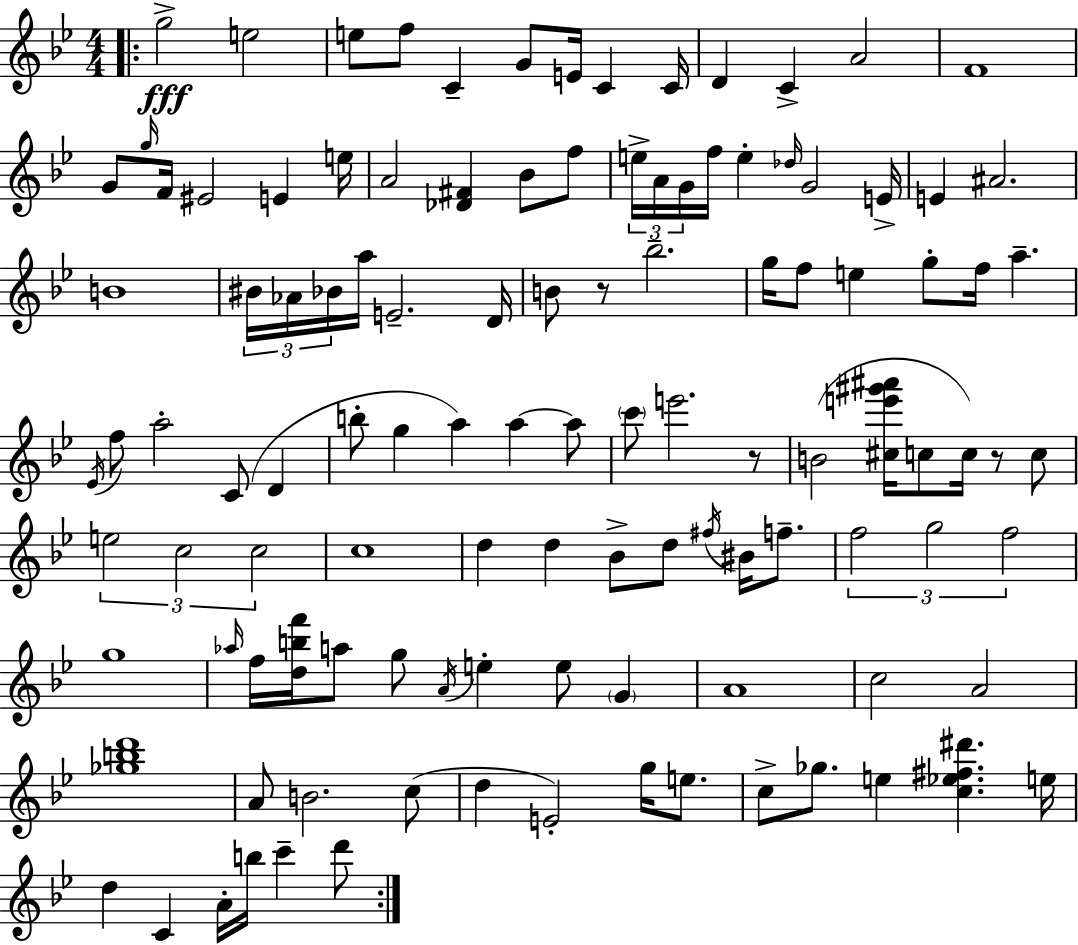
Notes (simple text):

G5/h E5/h E5/e F5/e C4/q G4/e E4/s C4/q C4/s D4/q C4/q A4/h F4/w G4/e {G5/s} F4/s E#4/h E4/q E5/s A4/h [Db4,F#4]/q Bb4/e F5/e 3(E5/s A4/s G4/s) F5/s E5/q {Db5/s} G4/h E4/s E4/q A#4/h. B4/w 3(B#4/s Ab4/s Bb4/s) A5/s E4/h. D4/s B4/e R/e Bb5/h. G5/s F5/e E5/q G5/e F5/s A5/q. {Eb4/s} F5/e A5/h C4/e D4/q B5/e G5/q A5/q A5/q A5/e C6/e E6/h. R/e B4/h [C#5,E6,G#6,A#6]/s C5/e C5/s R/e C5/e 3(E5/h C5/h C5/h) C5/w D5/q D5/q Bb4/e D5/e {F#5/s} B#4/s F5/e. 3(F5/h G5/h F5/h) G5/w {Ab5/s} F5/s [D5,B5,F6]/s A5/e G5/e {A4/s} E5/q E5/e G4/q A4/w C5/h A4/h [Gb5,B5,D6]/w A4/e B4/h. C5/e D5/q E4/h G5/s E5/e. C5/e Gb5/e. E5/q [C5,Eb5,F#5,D#6]/q. E5/s D5/q C4/q A4/s B5/s C6/q D6/e